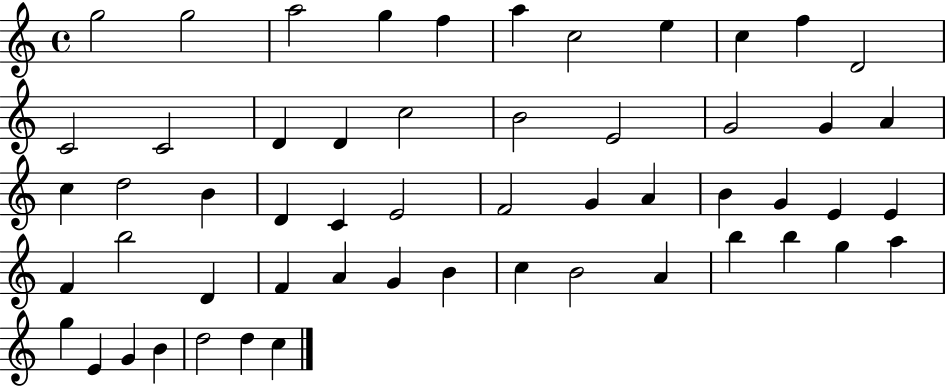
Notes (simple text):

G5/h G5/h A5/h G5/q F5/q A5/q C5/h E5/q C5/q F5/q D4/h C4/h C4/h D4/q D4/q C5/h B4/h E4/h G4/h G4/q A4/q C5/q D5/h B4/q D4/q C4/q E4/h F4/h G4/q A4/q B4/q G4/q E4/q E4/q F4/q B5/h D4/q F4/q A4/q G4/q B4/q C5/q B4/h A4/q B5/q B5/q G5/q A5/q G5/q E4/q G4/q B4/q D5/h D5/q C5/q